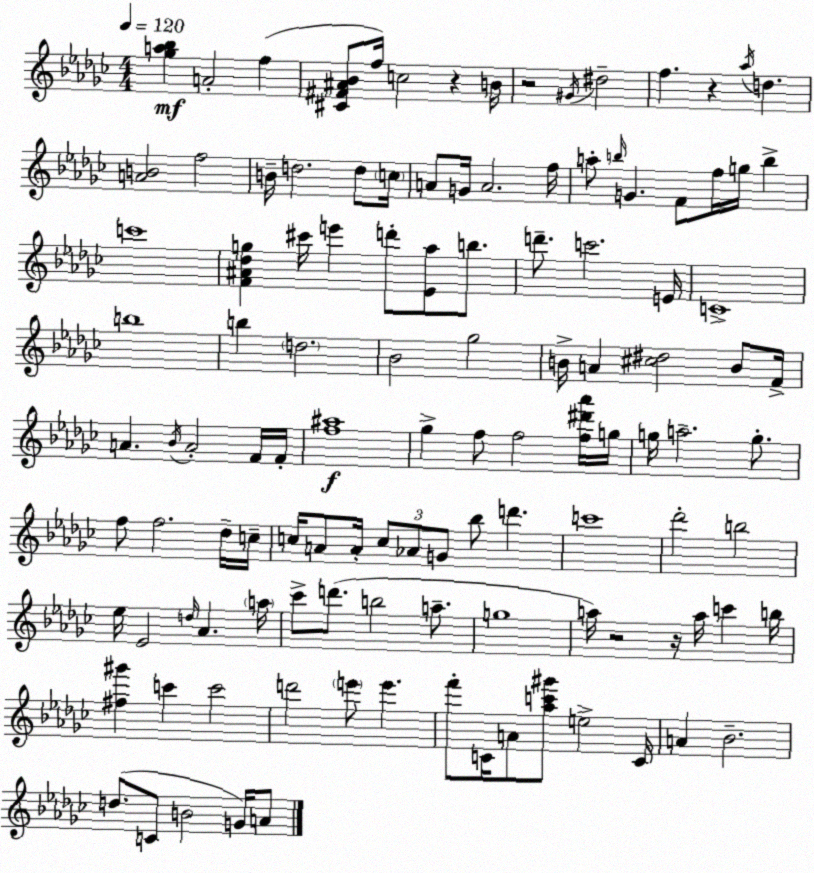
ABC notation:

X:1
T:
M:4/4
L:1/8
Q:1/4=120
K:Ebm
!mf![g=ab]2 .=A4 (f2 | [^C^F^AB] =f/2) =c4 z2 =B/2 | z4 {/^G/2} !tenuto!^d4 | f3 z2 {/a/2} =d3 |
[=A=B]4 f4 | !tenuto!=B/2 =d6 =d =c/2 | =A =G/2 =A6 f/2 | .=a {=b/2} =G3 F f/2 =g/2 !accent!=b2 |
=c'8 | [F^Ad=g]2 ^c'/2 =e'2 .=d' [_E_a] =b3/2 | !tenuto!=d'3/2 =c'6 =E/2 | !accent!=C8 |
=b8 | =b2 =d6 | B4 g4 | !accent!=B/2 =A2 [^c^d]4 =B !accent!F/2 |
=A3 {/B/2} .=A4 F/2 .F/2 | !f![f^a]8 | !accent!g2 f f4 [f^d'a']/2 =g/2 | =g/2 !tenuto!=a6 .=g3/2 |
f f6 !tenuto!d/2 !tenuto!=c/2 | =c/2 =A .=A/2 (3=c _A =G b =d'3 | =c'8 | .d'4 =b4 |
e/2 E4 {=d/2} A3 =a/2 | !accent!c' (=d'3/2 =b4 !tenuto!=a3/2 | =g8 | =a/2) z4 z/2 =a/2 =c'2 =b/2 |
[^f^g']2 =c'2 =c'4 | =d'4 =e' =e'3 | .f' =C/2 =A [_a=c'^g'] !accent!=e4 =C/2 | =A2 !tenuto!B6 |
(=d3/2 =C =B4 =G/2) =A |]